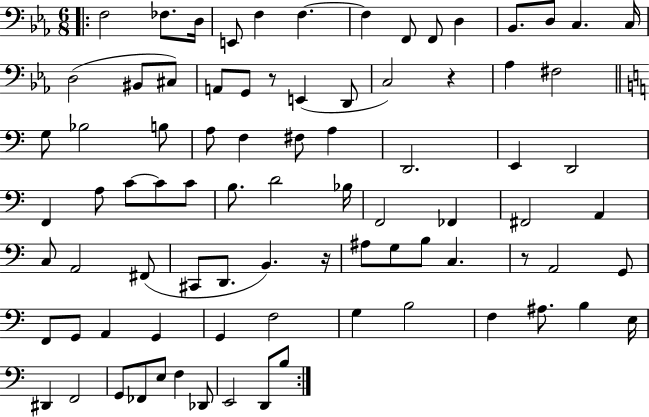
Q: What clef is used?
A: bass